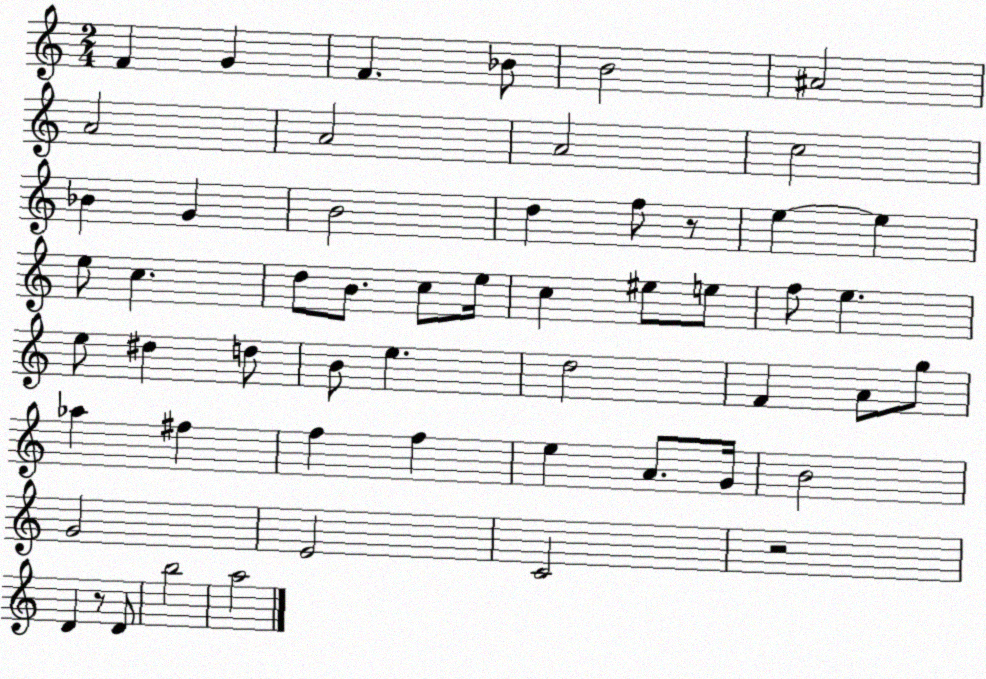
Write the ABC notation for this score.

X:1
T:
M:2/4
L:1/8
K:C
F2 G2 | F3 _B | B4 | ^A4 |
A4 | A4 | A4 | c4 |
_B2 G2 | B4 | d2 f z | e2- e2 |
e c3 | d B3/2 c e/2 | c2 ^e =e | f e3 |
e ^d2 =d | B e3 | d4 | F2 A g |
_a2 ^f2 | f2 f2 | e2 A3/2 G/2 | B4 |
G4 | E4 | C4 | z4 |
D2 z D | b4 | a4 |]